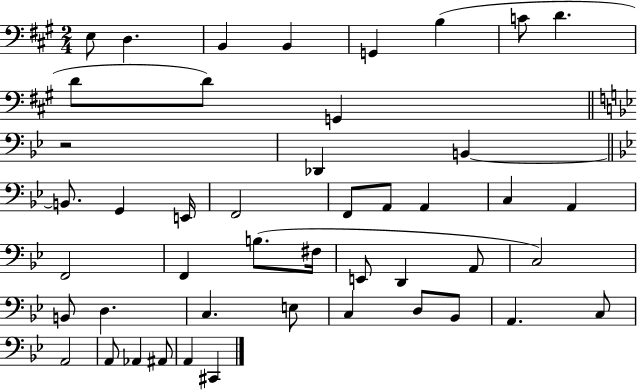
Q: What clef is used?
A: bass